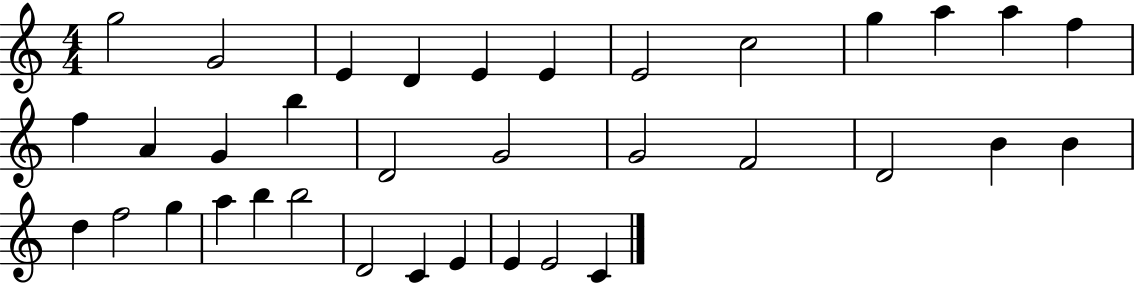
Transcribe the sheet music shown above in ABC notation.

X:1
T:
M:4/4
L:1/8
K:C
g4 G4 | E2 D2 E2 E2 | E4 c4 | g2 a2 a2 f2 |
f2 A2 G2 b2 | D4 G4 | G4 F4 | D4 B2 B2 |
d2 f4 g2 | a2 b2 b4 | D4 C2 E2 | E2 E4 C2 |]